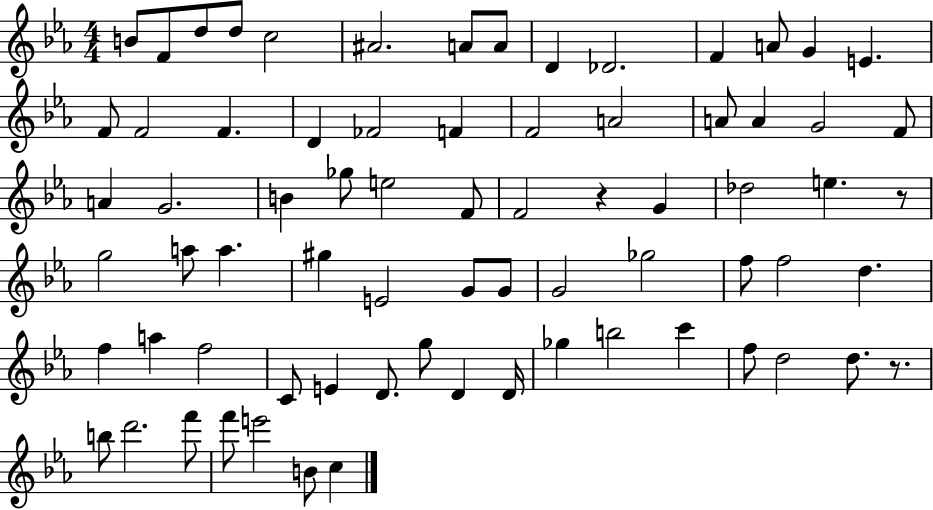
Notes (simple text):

B4/e F4/e D5/e D5/e C5/h A#4/h. A4/e A4/e D4/q Db4/h. F4/q A4/e G4/q E4/q. F4/e F4/h F4/q. D4/q Fb4/h F4/q F4/h A4/h A4/e A4/q G4/h F4/e A4/q G4/h. B4/q Gb5/e E5/h F4/e F4/h R/q G4/q Db5/h E5/q. R/e G5/h A5/e A5/q. G#5/q E4/h G4/e G4/e G4/h Gb5/h F5/e F5/h D5/q. F5/q A5/q F5/h C4/e E4/q D4/e. G5/e D4/q D4/s Gb5/q B5/h C6/q F5/e D5/h D5/e. R/e. B5/e D6/h. F6/e F6/e E6/h B4/e C5/q